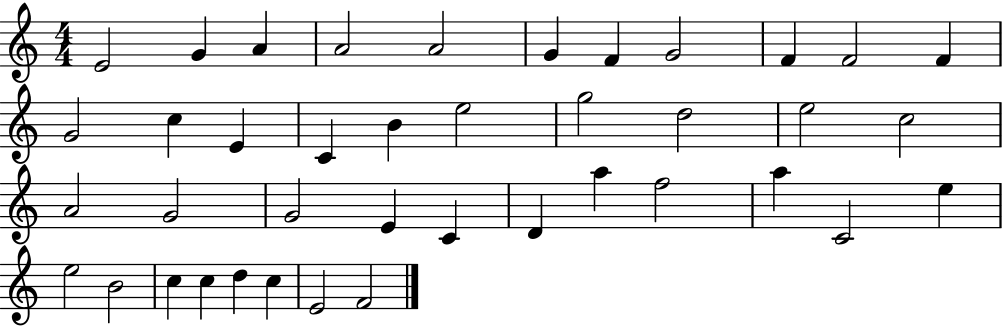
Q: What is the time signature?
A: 4/4